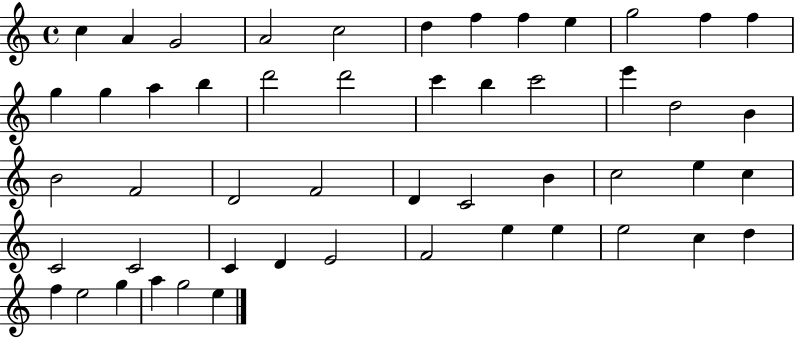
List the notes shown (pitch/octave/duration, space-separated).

C5/q A4/q G4/h A4/h C5/h D5/q F5/q F5/q E5/q G5/h F5/q F5/q G5/q G5/q A5/q B5/q D6/h D6/h C6/q B5/q C6/h E6/q D5/h B4/q B4/h F4/h D4/h F4/h D4/q C4/h B4/q C5/h E5/q C5/q C4/h C4/h C4/q D4/q E4/h F4/h E5/q E5/q E5/h C5/q D5/q F5/q E5/h G5/q A5/q G5/h E5/q